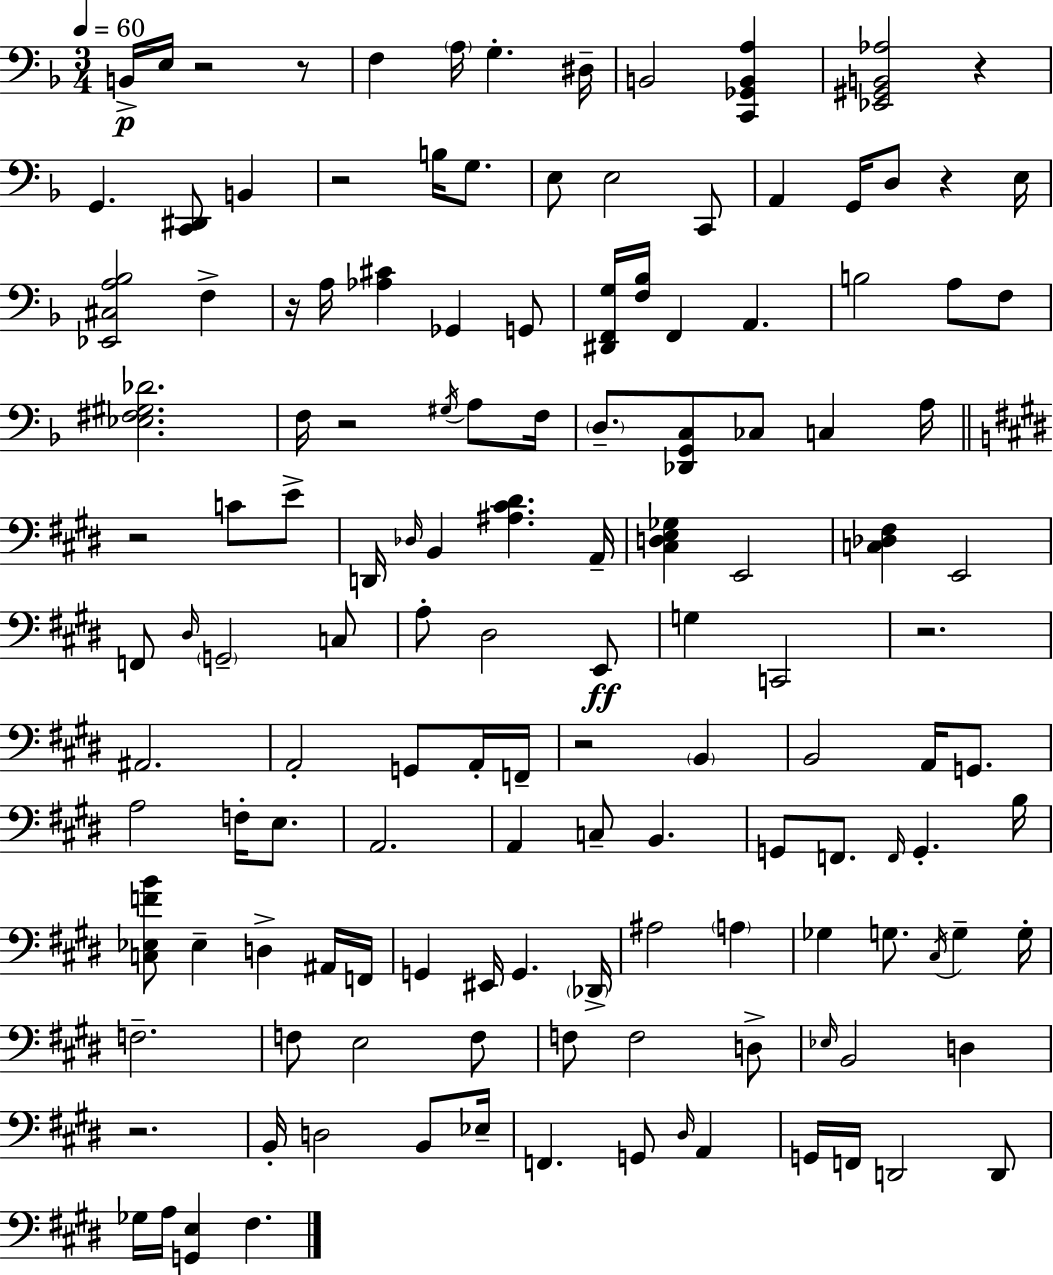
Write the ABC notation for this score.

X:1
T:
M:3/4
L:1/8
Q:1/4=60
K:Dm clef=bass
!p!!accent!=B,,/2 E,/2 z4 z | F,2 A,/2 .G,3 !tenuto!^D,/2 | =B,,4 [C,,_G,,=B,,A,]2 | [_E,,^G,,=B,,_A,]4 z2 |
G,,3 [C,,^D,,] =B,,2 | z4 =B,/2 G,3/2 | E, E,4 C,, | A,,2 G,,/2 D, z2 E,/2 |
[_E,,^C,A,B,]4 !accent!F,2 | z/2 A,/2 [_A,^C]2 _G,,2 =G,, | [^D,,F,,G,]/2 [F,B,]/2 F,,2 A,,3 | =B,4 A, F, |
[_E,^F,^G,_D]6 | F,/2 z4 {/^G,/2} A, F,/2 | !tenuto!D,3/2 [_D,,G,,C,] _C, =C,2 A,/2 ||
K:E clef=bass
z4 =C !accent!E | =D,,/2 {_D,/2} B,,2 [^A,C^D]3 !tenuto!=A,,/2 | [C,=D,E,_G,]2 E,,4 | [=C,_D,F,]2 E,,4 |
=F,, {D,/2} !tenuto!=G,,4 =C, | .A, D,4 !ff!E,, | =G,2 =C,,4 | z6 |
^A,,6 | .A,,4 =G,, .A,,/2 !tenuto!=F,,/2 | z4 B,,2 | B,,4 A,,/2 =G,,3/2 |
A,4 .=F,/2 E,3/2 | A,,6 | A,,2 !tenuto!=C, B,,3 | =G,, =F,,3/2 {=F,,/2} .=G,,3 B,/2 |
[=C,_E,=FB] !tenuto!_E,2 !accent!=D,2 ^A,,/2 =F,,/2 | =G,,2 ^E,,/2 =G,,3 !accent!_D,,/2 | ^A,4 =A,2 | _G,2 =G,3/2 {/C,/2} !tenuto!=G,2 .=G,/2 |
!tenuto!=F,6 | =F, E,4 =F, | =F, =F,4 !accent!=D, | {_E,/2} B,,4 =D,2 |
z6 | .B,,/2 =D,4 B,, !tenuto!_E,/2 | =F,,3 =G,, {D,/2} A,,2 | =G,,/2 =F,,/2 =D,,4 =D,, |
_G,/2 A,/2 [=G,,E,]2 F,3 |]